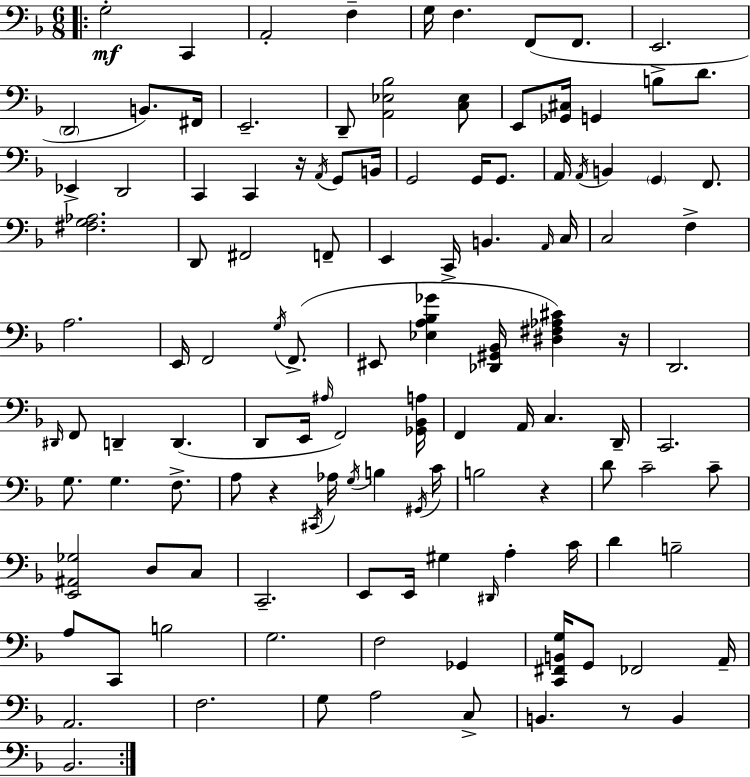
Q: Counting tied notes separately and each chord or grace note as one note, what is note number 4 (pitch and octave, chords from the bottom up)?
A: F3